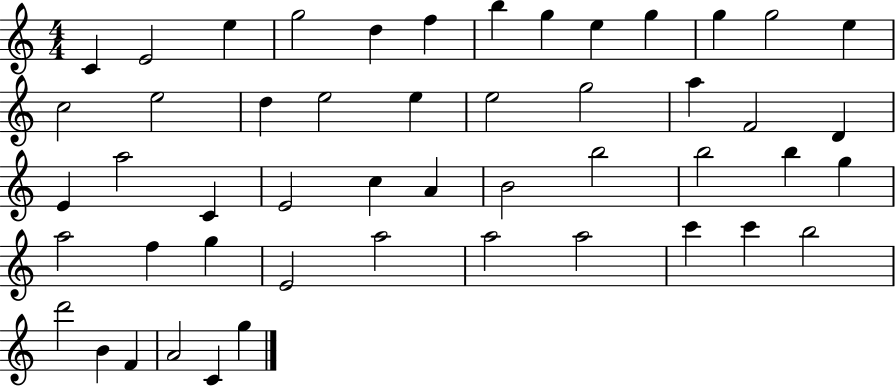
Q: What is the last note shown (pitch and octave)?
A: G5